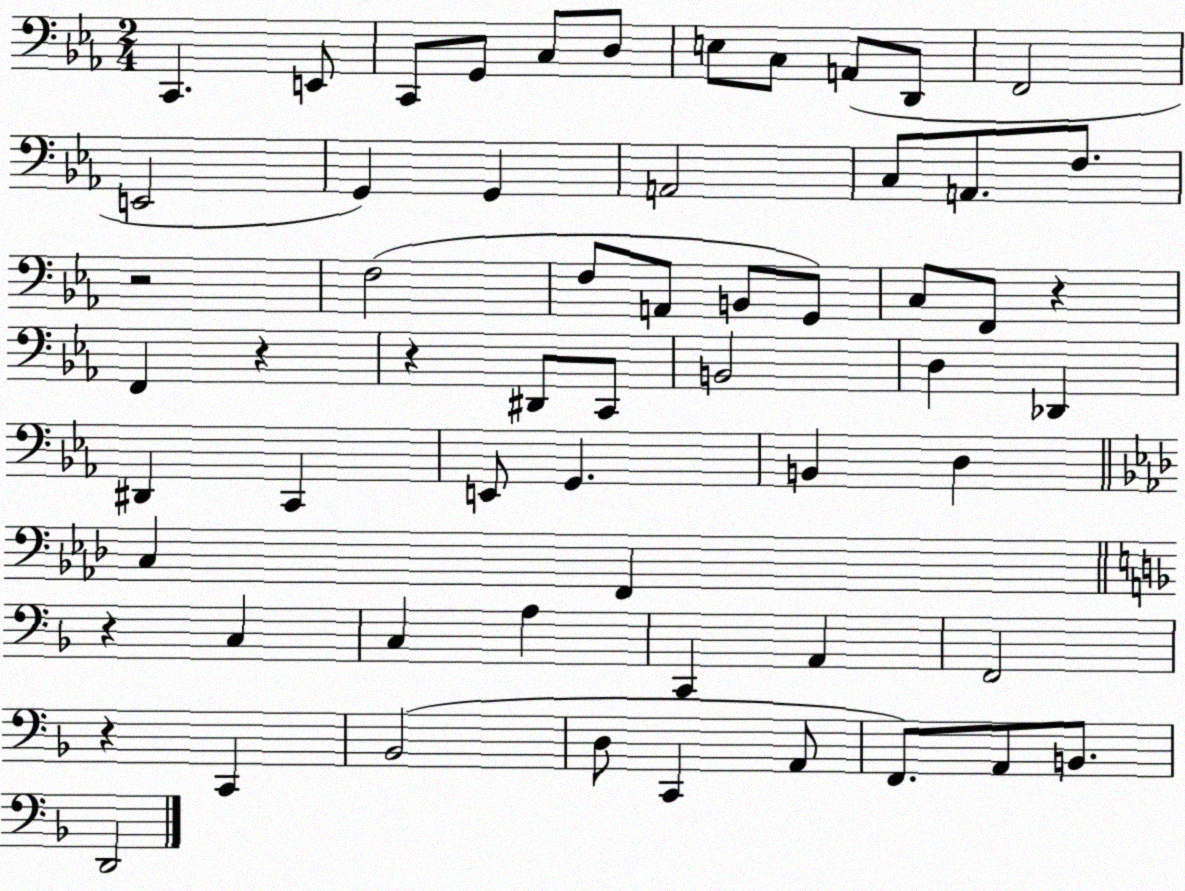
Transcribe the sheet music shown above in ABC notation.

X:1
T:
M:2/4
L:1/8
K:Eb clef=bass
C,,3 =E,, | C,, G,, C, D, | =E, C, (=A,, D,, | F,,4 |
=E,,4 | G,,2) G,,2 | =A,,4 | C, =A,,3/2 F,3/2 |
z4 | (F,4 | F, =A,, =B,, G,,) | C, F,, z2 |
F,,2 z2 | z2 ^D,, C,, | =B,,4 | D,2 _D,,2 |
^D,,2 C,,2 | =E,, G,,3 | =B,,2 D,2 ||
K:Ab clef=bass
C,2 F,,2 ||
K:F clef=bass
z2 C,2 | C,2 A,2 | C,,2 A,,2 | F,,4 |
z2 C,,2 | (B,,4 | D, C,,2 A,, | F,,3/2) A,, =B,,3/2 |
D,,4 |]